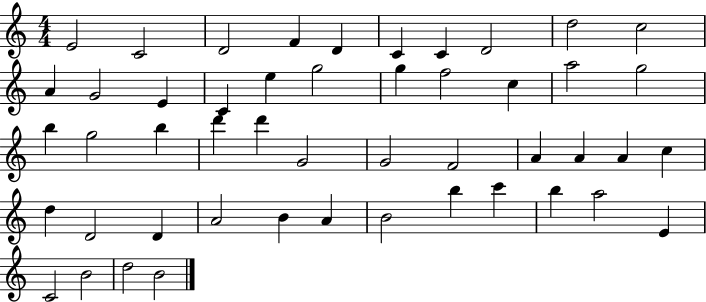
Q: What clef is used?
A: treble